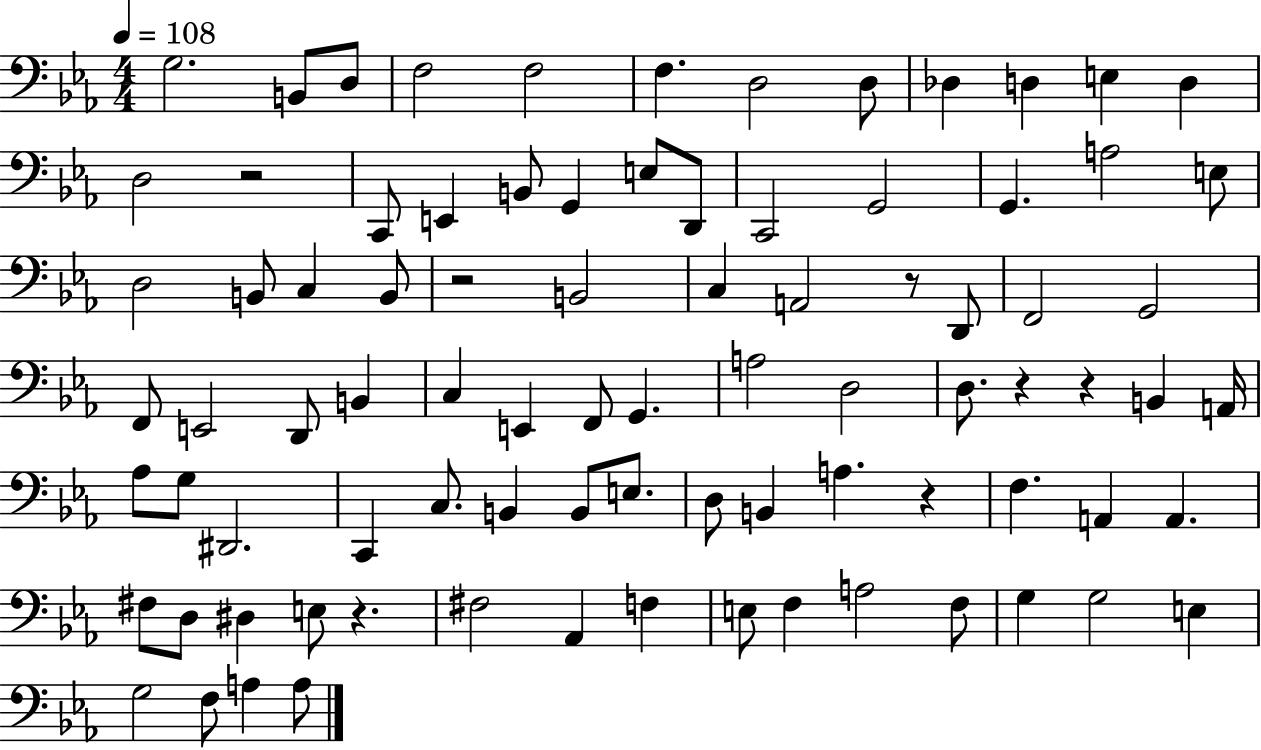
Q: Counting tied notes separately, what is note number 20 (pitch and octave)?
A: C2